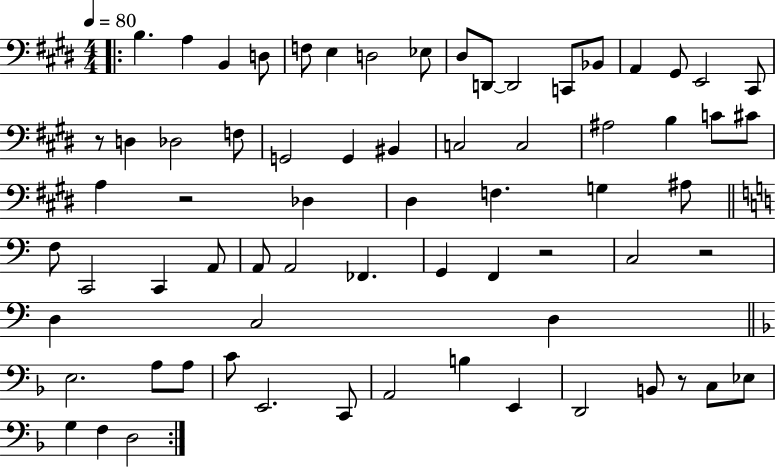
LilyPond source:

{
  \clef bass
  \numericTimeSignature
  \time 4/4
  \key e \major
  \tempo 4 = 80
  \repeat volta 2 { \bar ".|:" b4. a4 b,4 d8 | f8 e4 d2 ees8 | dis8 d,8~ d,2 c,8 bes,8 | a,4 gis,8 e,2 cis,8 | \break r8 d4 des2 f8 | g,2 g,4 bis,4 | c2 c2 | ais2 b4 c'8 cis'8 | \break a4 r2 des4 | dis4 f4. g4 ais8 | \bar "||" \break \key c \major f8 c,2 c,4 a,8 | a,8 a,2 fes,4. | g,4 f,4 r2 | c2 r2 | \break d4 c2 d4 | \bar "||" \break \key f \major e2. a8 a8 | c'8 e,2. c,8 | a,2 b4 e,4 | d,2 b,8 r8 c8 ees8 | \break g4 f4 d2 | }
}